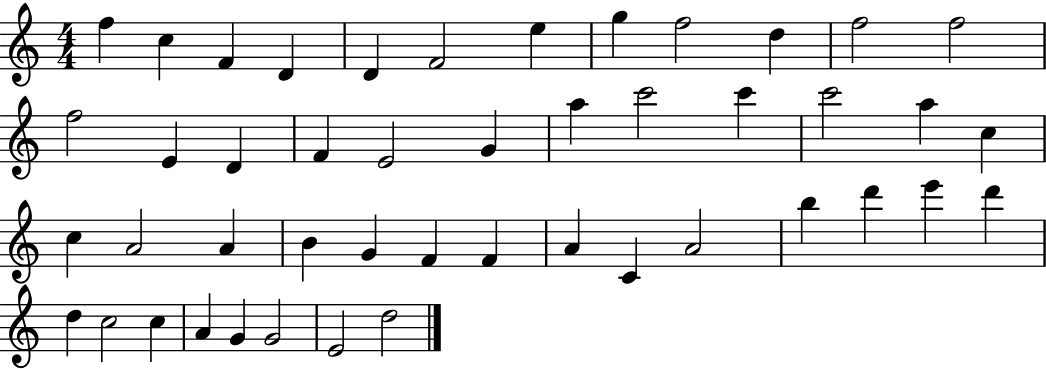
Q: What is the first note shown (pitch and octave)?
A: F5